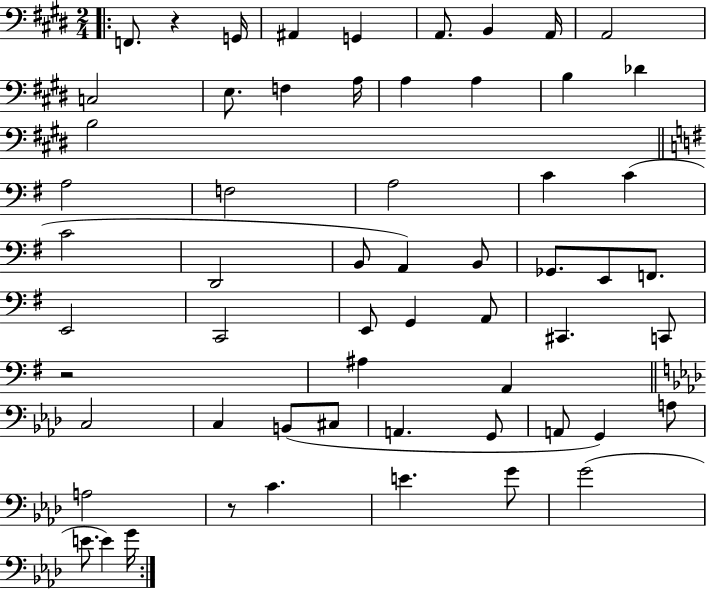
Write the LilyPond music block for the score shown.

{
  \clef bass
  \numericTimeSignature
  \time 2/4
  \key e \major
  \repeat volta 2 { \bar ".|:" f,8. r4 g,16 | ais,4 g,4 | a,8. b,4 a,16 | a,2 | \break c2 | e8. f4 a16 | a4 a4 | b4 des'4 | \break b2 | \bar "||" \break \key g \major a2 | f2 | a2 | c'4 c'4( | \break c'2 | d,2 | b,8 a,4) b,8 | ges,8. e,8 f,8. | \break e,2 | c,2 | e,8 g,4 a,8 | cis,4. c,8 | \break r2 | ais4 a,4 | \bar "||" \break \key f \minor c2 | c4 b,8( cis8 | a,4. g,8 | a,8 g,4) a8 | \break a2 | r8 c'4. | e'4. g'8 | g'2( | \break e'8. e'4) g'16 | }
}